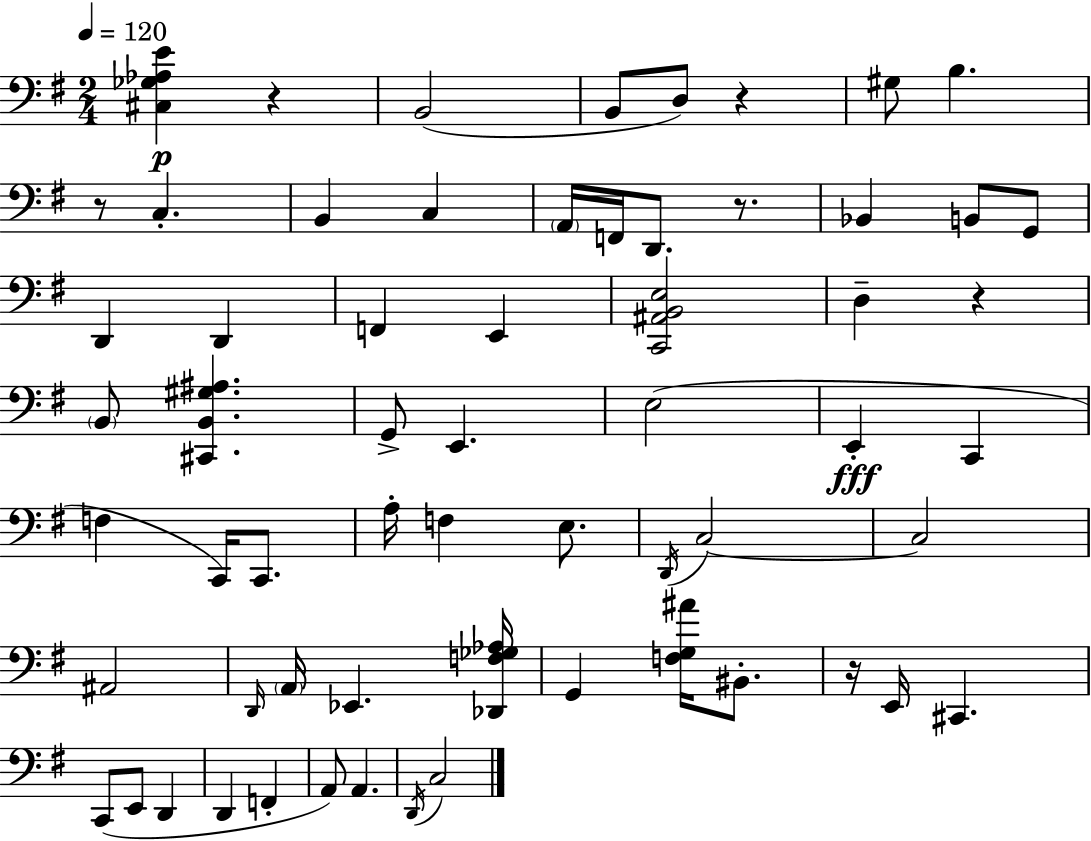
{
  \clef bass
  \numericTimeSignature
  \time 2/4
  \key g \major
  \tempo 4 = 120
  <cis ges aes e'>4\p r4 | b,2( | b,8 d8) r4 | gis8 b4. | \break r8 c4.-. | b,4 c4 | \parenthesize a,16 f,16 d,8. r8. | bes,4 b,8 g,8 | \break d,4 d,4 | f,4 e,4 | <c, ais, b, e>2 | d4-- r4 | \break \parenthesize b,8 <cis, b, gis ais>4. | g,8-> e,4. | e2( | e,4-.\fff c,4 | \break f4 c,16) c,8. | a16-. f4 e8. | \acciaccatura { d,16 } c2~ | c2 | \break ais,2 | \grace { d,16 } \parenthesize a,16 ees,4. <des, f ges aes>16 | g,4 <f g ais'>16 bis,8.-. | r16 e,16 cis,4. | \break c,8( e,8 d,4 | d,4 f,4-. | a,8) a,4. | \acciaccatura { d,16 } c2 | \break \bar "|."
}